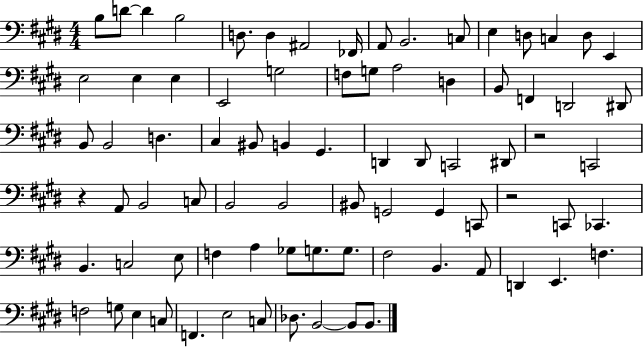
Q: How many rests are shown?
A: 3